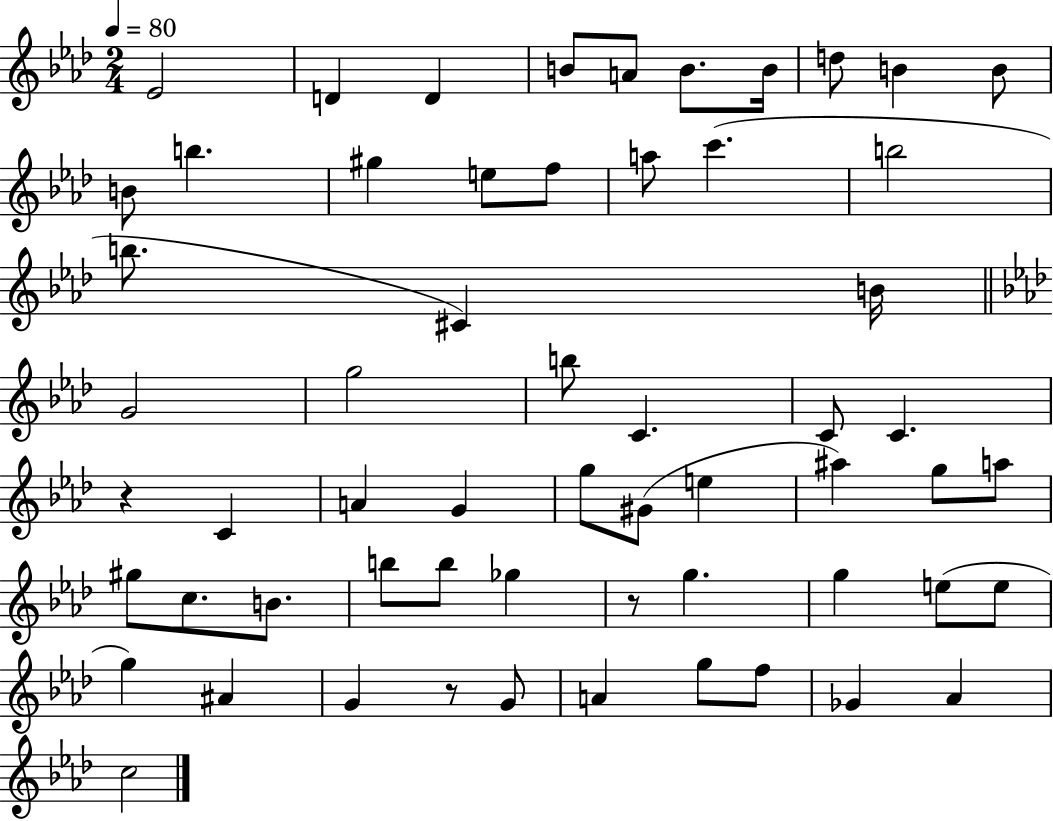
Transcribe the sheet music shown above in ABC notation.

X:1
T:
M:2/4
L:1/8
Q:1/4=80
K:Ab
E4 | =D2 =D2 | =B =A =B3/2 =B/2 | =d =B2 =B |
=B =b3 | ^g2 =e f | =a (c'3 | =b4 |
=b3/2 ^C2) =B/2 ||
K:Fm
G4 | g4 | =b C3 | C C3 |
z2 C2 | =A2 G2 | g (^G =e2 | ^a2) g =a |
^g c3/2 =B3/2 | =b =b _g2 | z g3 | g2 (=e =e |
g2) ^A2 | G2 z G | =A2 g f | _G2 A2 |
c4 |]